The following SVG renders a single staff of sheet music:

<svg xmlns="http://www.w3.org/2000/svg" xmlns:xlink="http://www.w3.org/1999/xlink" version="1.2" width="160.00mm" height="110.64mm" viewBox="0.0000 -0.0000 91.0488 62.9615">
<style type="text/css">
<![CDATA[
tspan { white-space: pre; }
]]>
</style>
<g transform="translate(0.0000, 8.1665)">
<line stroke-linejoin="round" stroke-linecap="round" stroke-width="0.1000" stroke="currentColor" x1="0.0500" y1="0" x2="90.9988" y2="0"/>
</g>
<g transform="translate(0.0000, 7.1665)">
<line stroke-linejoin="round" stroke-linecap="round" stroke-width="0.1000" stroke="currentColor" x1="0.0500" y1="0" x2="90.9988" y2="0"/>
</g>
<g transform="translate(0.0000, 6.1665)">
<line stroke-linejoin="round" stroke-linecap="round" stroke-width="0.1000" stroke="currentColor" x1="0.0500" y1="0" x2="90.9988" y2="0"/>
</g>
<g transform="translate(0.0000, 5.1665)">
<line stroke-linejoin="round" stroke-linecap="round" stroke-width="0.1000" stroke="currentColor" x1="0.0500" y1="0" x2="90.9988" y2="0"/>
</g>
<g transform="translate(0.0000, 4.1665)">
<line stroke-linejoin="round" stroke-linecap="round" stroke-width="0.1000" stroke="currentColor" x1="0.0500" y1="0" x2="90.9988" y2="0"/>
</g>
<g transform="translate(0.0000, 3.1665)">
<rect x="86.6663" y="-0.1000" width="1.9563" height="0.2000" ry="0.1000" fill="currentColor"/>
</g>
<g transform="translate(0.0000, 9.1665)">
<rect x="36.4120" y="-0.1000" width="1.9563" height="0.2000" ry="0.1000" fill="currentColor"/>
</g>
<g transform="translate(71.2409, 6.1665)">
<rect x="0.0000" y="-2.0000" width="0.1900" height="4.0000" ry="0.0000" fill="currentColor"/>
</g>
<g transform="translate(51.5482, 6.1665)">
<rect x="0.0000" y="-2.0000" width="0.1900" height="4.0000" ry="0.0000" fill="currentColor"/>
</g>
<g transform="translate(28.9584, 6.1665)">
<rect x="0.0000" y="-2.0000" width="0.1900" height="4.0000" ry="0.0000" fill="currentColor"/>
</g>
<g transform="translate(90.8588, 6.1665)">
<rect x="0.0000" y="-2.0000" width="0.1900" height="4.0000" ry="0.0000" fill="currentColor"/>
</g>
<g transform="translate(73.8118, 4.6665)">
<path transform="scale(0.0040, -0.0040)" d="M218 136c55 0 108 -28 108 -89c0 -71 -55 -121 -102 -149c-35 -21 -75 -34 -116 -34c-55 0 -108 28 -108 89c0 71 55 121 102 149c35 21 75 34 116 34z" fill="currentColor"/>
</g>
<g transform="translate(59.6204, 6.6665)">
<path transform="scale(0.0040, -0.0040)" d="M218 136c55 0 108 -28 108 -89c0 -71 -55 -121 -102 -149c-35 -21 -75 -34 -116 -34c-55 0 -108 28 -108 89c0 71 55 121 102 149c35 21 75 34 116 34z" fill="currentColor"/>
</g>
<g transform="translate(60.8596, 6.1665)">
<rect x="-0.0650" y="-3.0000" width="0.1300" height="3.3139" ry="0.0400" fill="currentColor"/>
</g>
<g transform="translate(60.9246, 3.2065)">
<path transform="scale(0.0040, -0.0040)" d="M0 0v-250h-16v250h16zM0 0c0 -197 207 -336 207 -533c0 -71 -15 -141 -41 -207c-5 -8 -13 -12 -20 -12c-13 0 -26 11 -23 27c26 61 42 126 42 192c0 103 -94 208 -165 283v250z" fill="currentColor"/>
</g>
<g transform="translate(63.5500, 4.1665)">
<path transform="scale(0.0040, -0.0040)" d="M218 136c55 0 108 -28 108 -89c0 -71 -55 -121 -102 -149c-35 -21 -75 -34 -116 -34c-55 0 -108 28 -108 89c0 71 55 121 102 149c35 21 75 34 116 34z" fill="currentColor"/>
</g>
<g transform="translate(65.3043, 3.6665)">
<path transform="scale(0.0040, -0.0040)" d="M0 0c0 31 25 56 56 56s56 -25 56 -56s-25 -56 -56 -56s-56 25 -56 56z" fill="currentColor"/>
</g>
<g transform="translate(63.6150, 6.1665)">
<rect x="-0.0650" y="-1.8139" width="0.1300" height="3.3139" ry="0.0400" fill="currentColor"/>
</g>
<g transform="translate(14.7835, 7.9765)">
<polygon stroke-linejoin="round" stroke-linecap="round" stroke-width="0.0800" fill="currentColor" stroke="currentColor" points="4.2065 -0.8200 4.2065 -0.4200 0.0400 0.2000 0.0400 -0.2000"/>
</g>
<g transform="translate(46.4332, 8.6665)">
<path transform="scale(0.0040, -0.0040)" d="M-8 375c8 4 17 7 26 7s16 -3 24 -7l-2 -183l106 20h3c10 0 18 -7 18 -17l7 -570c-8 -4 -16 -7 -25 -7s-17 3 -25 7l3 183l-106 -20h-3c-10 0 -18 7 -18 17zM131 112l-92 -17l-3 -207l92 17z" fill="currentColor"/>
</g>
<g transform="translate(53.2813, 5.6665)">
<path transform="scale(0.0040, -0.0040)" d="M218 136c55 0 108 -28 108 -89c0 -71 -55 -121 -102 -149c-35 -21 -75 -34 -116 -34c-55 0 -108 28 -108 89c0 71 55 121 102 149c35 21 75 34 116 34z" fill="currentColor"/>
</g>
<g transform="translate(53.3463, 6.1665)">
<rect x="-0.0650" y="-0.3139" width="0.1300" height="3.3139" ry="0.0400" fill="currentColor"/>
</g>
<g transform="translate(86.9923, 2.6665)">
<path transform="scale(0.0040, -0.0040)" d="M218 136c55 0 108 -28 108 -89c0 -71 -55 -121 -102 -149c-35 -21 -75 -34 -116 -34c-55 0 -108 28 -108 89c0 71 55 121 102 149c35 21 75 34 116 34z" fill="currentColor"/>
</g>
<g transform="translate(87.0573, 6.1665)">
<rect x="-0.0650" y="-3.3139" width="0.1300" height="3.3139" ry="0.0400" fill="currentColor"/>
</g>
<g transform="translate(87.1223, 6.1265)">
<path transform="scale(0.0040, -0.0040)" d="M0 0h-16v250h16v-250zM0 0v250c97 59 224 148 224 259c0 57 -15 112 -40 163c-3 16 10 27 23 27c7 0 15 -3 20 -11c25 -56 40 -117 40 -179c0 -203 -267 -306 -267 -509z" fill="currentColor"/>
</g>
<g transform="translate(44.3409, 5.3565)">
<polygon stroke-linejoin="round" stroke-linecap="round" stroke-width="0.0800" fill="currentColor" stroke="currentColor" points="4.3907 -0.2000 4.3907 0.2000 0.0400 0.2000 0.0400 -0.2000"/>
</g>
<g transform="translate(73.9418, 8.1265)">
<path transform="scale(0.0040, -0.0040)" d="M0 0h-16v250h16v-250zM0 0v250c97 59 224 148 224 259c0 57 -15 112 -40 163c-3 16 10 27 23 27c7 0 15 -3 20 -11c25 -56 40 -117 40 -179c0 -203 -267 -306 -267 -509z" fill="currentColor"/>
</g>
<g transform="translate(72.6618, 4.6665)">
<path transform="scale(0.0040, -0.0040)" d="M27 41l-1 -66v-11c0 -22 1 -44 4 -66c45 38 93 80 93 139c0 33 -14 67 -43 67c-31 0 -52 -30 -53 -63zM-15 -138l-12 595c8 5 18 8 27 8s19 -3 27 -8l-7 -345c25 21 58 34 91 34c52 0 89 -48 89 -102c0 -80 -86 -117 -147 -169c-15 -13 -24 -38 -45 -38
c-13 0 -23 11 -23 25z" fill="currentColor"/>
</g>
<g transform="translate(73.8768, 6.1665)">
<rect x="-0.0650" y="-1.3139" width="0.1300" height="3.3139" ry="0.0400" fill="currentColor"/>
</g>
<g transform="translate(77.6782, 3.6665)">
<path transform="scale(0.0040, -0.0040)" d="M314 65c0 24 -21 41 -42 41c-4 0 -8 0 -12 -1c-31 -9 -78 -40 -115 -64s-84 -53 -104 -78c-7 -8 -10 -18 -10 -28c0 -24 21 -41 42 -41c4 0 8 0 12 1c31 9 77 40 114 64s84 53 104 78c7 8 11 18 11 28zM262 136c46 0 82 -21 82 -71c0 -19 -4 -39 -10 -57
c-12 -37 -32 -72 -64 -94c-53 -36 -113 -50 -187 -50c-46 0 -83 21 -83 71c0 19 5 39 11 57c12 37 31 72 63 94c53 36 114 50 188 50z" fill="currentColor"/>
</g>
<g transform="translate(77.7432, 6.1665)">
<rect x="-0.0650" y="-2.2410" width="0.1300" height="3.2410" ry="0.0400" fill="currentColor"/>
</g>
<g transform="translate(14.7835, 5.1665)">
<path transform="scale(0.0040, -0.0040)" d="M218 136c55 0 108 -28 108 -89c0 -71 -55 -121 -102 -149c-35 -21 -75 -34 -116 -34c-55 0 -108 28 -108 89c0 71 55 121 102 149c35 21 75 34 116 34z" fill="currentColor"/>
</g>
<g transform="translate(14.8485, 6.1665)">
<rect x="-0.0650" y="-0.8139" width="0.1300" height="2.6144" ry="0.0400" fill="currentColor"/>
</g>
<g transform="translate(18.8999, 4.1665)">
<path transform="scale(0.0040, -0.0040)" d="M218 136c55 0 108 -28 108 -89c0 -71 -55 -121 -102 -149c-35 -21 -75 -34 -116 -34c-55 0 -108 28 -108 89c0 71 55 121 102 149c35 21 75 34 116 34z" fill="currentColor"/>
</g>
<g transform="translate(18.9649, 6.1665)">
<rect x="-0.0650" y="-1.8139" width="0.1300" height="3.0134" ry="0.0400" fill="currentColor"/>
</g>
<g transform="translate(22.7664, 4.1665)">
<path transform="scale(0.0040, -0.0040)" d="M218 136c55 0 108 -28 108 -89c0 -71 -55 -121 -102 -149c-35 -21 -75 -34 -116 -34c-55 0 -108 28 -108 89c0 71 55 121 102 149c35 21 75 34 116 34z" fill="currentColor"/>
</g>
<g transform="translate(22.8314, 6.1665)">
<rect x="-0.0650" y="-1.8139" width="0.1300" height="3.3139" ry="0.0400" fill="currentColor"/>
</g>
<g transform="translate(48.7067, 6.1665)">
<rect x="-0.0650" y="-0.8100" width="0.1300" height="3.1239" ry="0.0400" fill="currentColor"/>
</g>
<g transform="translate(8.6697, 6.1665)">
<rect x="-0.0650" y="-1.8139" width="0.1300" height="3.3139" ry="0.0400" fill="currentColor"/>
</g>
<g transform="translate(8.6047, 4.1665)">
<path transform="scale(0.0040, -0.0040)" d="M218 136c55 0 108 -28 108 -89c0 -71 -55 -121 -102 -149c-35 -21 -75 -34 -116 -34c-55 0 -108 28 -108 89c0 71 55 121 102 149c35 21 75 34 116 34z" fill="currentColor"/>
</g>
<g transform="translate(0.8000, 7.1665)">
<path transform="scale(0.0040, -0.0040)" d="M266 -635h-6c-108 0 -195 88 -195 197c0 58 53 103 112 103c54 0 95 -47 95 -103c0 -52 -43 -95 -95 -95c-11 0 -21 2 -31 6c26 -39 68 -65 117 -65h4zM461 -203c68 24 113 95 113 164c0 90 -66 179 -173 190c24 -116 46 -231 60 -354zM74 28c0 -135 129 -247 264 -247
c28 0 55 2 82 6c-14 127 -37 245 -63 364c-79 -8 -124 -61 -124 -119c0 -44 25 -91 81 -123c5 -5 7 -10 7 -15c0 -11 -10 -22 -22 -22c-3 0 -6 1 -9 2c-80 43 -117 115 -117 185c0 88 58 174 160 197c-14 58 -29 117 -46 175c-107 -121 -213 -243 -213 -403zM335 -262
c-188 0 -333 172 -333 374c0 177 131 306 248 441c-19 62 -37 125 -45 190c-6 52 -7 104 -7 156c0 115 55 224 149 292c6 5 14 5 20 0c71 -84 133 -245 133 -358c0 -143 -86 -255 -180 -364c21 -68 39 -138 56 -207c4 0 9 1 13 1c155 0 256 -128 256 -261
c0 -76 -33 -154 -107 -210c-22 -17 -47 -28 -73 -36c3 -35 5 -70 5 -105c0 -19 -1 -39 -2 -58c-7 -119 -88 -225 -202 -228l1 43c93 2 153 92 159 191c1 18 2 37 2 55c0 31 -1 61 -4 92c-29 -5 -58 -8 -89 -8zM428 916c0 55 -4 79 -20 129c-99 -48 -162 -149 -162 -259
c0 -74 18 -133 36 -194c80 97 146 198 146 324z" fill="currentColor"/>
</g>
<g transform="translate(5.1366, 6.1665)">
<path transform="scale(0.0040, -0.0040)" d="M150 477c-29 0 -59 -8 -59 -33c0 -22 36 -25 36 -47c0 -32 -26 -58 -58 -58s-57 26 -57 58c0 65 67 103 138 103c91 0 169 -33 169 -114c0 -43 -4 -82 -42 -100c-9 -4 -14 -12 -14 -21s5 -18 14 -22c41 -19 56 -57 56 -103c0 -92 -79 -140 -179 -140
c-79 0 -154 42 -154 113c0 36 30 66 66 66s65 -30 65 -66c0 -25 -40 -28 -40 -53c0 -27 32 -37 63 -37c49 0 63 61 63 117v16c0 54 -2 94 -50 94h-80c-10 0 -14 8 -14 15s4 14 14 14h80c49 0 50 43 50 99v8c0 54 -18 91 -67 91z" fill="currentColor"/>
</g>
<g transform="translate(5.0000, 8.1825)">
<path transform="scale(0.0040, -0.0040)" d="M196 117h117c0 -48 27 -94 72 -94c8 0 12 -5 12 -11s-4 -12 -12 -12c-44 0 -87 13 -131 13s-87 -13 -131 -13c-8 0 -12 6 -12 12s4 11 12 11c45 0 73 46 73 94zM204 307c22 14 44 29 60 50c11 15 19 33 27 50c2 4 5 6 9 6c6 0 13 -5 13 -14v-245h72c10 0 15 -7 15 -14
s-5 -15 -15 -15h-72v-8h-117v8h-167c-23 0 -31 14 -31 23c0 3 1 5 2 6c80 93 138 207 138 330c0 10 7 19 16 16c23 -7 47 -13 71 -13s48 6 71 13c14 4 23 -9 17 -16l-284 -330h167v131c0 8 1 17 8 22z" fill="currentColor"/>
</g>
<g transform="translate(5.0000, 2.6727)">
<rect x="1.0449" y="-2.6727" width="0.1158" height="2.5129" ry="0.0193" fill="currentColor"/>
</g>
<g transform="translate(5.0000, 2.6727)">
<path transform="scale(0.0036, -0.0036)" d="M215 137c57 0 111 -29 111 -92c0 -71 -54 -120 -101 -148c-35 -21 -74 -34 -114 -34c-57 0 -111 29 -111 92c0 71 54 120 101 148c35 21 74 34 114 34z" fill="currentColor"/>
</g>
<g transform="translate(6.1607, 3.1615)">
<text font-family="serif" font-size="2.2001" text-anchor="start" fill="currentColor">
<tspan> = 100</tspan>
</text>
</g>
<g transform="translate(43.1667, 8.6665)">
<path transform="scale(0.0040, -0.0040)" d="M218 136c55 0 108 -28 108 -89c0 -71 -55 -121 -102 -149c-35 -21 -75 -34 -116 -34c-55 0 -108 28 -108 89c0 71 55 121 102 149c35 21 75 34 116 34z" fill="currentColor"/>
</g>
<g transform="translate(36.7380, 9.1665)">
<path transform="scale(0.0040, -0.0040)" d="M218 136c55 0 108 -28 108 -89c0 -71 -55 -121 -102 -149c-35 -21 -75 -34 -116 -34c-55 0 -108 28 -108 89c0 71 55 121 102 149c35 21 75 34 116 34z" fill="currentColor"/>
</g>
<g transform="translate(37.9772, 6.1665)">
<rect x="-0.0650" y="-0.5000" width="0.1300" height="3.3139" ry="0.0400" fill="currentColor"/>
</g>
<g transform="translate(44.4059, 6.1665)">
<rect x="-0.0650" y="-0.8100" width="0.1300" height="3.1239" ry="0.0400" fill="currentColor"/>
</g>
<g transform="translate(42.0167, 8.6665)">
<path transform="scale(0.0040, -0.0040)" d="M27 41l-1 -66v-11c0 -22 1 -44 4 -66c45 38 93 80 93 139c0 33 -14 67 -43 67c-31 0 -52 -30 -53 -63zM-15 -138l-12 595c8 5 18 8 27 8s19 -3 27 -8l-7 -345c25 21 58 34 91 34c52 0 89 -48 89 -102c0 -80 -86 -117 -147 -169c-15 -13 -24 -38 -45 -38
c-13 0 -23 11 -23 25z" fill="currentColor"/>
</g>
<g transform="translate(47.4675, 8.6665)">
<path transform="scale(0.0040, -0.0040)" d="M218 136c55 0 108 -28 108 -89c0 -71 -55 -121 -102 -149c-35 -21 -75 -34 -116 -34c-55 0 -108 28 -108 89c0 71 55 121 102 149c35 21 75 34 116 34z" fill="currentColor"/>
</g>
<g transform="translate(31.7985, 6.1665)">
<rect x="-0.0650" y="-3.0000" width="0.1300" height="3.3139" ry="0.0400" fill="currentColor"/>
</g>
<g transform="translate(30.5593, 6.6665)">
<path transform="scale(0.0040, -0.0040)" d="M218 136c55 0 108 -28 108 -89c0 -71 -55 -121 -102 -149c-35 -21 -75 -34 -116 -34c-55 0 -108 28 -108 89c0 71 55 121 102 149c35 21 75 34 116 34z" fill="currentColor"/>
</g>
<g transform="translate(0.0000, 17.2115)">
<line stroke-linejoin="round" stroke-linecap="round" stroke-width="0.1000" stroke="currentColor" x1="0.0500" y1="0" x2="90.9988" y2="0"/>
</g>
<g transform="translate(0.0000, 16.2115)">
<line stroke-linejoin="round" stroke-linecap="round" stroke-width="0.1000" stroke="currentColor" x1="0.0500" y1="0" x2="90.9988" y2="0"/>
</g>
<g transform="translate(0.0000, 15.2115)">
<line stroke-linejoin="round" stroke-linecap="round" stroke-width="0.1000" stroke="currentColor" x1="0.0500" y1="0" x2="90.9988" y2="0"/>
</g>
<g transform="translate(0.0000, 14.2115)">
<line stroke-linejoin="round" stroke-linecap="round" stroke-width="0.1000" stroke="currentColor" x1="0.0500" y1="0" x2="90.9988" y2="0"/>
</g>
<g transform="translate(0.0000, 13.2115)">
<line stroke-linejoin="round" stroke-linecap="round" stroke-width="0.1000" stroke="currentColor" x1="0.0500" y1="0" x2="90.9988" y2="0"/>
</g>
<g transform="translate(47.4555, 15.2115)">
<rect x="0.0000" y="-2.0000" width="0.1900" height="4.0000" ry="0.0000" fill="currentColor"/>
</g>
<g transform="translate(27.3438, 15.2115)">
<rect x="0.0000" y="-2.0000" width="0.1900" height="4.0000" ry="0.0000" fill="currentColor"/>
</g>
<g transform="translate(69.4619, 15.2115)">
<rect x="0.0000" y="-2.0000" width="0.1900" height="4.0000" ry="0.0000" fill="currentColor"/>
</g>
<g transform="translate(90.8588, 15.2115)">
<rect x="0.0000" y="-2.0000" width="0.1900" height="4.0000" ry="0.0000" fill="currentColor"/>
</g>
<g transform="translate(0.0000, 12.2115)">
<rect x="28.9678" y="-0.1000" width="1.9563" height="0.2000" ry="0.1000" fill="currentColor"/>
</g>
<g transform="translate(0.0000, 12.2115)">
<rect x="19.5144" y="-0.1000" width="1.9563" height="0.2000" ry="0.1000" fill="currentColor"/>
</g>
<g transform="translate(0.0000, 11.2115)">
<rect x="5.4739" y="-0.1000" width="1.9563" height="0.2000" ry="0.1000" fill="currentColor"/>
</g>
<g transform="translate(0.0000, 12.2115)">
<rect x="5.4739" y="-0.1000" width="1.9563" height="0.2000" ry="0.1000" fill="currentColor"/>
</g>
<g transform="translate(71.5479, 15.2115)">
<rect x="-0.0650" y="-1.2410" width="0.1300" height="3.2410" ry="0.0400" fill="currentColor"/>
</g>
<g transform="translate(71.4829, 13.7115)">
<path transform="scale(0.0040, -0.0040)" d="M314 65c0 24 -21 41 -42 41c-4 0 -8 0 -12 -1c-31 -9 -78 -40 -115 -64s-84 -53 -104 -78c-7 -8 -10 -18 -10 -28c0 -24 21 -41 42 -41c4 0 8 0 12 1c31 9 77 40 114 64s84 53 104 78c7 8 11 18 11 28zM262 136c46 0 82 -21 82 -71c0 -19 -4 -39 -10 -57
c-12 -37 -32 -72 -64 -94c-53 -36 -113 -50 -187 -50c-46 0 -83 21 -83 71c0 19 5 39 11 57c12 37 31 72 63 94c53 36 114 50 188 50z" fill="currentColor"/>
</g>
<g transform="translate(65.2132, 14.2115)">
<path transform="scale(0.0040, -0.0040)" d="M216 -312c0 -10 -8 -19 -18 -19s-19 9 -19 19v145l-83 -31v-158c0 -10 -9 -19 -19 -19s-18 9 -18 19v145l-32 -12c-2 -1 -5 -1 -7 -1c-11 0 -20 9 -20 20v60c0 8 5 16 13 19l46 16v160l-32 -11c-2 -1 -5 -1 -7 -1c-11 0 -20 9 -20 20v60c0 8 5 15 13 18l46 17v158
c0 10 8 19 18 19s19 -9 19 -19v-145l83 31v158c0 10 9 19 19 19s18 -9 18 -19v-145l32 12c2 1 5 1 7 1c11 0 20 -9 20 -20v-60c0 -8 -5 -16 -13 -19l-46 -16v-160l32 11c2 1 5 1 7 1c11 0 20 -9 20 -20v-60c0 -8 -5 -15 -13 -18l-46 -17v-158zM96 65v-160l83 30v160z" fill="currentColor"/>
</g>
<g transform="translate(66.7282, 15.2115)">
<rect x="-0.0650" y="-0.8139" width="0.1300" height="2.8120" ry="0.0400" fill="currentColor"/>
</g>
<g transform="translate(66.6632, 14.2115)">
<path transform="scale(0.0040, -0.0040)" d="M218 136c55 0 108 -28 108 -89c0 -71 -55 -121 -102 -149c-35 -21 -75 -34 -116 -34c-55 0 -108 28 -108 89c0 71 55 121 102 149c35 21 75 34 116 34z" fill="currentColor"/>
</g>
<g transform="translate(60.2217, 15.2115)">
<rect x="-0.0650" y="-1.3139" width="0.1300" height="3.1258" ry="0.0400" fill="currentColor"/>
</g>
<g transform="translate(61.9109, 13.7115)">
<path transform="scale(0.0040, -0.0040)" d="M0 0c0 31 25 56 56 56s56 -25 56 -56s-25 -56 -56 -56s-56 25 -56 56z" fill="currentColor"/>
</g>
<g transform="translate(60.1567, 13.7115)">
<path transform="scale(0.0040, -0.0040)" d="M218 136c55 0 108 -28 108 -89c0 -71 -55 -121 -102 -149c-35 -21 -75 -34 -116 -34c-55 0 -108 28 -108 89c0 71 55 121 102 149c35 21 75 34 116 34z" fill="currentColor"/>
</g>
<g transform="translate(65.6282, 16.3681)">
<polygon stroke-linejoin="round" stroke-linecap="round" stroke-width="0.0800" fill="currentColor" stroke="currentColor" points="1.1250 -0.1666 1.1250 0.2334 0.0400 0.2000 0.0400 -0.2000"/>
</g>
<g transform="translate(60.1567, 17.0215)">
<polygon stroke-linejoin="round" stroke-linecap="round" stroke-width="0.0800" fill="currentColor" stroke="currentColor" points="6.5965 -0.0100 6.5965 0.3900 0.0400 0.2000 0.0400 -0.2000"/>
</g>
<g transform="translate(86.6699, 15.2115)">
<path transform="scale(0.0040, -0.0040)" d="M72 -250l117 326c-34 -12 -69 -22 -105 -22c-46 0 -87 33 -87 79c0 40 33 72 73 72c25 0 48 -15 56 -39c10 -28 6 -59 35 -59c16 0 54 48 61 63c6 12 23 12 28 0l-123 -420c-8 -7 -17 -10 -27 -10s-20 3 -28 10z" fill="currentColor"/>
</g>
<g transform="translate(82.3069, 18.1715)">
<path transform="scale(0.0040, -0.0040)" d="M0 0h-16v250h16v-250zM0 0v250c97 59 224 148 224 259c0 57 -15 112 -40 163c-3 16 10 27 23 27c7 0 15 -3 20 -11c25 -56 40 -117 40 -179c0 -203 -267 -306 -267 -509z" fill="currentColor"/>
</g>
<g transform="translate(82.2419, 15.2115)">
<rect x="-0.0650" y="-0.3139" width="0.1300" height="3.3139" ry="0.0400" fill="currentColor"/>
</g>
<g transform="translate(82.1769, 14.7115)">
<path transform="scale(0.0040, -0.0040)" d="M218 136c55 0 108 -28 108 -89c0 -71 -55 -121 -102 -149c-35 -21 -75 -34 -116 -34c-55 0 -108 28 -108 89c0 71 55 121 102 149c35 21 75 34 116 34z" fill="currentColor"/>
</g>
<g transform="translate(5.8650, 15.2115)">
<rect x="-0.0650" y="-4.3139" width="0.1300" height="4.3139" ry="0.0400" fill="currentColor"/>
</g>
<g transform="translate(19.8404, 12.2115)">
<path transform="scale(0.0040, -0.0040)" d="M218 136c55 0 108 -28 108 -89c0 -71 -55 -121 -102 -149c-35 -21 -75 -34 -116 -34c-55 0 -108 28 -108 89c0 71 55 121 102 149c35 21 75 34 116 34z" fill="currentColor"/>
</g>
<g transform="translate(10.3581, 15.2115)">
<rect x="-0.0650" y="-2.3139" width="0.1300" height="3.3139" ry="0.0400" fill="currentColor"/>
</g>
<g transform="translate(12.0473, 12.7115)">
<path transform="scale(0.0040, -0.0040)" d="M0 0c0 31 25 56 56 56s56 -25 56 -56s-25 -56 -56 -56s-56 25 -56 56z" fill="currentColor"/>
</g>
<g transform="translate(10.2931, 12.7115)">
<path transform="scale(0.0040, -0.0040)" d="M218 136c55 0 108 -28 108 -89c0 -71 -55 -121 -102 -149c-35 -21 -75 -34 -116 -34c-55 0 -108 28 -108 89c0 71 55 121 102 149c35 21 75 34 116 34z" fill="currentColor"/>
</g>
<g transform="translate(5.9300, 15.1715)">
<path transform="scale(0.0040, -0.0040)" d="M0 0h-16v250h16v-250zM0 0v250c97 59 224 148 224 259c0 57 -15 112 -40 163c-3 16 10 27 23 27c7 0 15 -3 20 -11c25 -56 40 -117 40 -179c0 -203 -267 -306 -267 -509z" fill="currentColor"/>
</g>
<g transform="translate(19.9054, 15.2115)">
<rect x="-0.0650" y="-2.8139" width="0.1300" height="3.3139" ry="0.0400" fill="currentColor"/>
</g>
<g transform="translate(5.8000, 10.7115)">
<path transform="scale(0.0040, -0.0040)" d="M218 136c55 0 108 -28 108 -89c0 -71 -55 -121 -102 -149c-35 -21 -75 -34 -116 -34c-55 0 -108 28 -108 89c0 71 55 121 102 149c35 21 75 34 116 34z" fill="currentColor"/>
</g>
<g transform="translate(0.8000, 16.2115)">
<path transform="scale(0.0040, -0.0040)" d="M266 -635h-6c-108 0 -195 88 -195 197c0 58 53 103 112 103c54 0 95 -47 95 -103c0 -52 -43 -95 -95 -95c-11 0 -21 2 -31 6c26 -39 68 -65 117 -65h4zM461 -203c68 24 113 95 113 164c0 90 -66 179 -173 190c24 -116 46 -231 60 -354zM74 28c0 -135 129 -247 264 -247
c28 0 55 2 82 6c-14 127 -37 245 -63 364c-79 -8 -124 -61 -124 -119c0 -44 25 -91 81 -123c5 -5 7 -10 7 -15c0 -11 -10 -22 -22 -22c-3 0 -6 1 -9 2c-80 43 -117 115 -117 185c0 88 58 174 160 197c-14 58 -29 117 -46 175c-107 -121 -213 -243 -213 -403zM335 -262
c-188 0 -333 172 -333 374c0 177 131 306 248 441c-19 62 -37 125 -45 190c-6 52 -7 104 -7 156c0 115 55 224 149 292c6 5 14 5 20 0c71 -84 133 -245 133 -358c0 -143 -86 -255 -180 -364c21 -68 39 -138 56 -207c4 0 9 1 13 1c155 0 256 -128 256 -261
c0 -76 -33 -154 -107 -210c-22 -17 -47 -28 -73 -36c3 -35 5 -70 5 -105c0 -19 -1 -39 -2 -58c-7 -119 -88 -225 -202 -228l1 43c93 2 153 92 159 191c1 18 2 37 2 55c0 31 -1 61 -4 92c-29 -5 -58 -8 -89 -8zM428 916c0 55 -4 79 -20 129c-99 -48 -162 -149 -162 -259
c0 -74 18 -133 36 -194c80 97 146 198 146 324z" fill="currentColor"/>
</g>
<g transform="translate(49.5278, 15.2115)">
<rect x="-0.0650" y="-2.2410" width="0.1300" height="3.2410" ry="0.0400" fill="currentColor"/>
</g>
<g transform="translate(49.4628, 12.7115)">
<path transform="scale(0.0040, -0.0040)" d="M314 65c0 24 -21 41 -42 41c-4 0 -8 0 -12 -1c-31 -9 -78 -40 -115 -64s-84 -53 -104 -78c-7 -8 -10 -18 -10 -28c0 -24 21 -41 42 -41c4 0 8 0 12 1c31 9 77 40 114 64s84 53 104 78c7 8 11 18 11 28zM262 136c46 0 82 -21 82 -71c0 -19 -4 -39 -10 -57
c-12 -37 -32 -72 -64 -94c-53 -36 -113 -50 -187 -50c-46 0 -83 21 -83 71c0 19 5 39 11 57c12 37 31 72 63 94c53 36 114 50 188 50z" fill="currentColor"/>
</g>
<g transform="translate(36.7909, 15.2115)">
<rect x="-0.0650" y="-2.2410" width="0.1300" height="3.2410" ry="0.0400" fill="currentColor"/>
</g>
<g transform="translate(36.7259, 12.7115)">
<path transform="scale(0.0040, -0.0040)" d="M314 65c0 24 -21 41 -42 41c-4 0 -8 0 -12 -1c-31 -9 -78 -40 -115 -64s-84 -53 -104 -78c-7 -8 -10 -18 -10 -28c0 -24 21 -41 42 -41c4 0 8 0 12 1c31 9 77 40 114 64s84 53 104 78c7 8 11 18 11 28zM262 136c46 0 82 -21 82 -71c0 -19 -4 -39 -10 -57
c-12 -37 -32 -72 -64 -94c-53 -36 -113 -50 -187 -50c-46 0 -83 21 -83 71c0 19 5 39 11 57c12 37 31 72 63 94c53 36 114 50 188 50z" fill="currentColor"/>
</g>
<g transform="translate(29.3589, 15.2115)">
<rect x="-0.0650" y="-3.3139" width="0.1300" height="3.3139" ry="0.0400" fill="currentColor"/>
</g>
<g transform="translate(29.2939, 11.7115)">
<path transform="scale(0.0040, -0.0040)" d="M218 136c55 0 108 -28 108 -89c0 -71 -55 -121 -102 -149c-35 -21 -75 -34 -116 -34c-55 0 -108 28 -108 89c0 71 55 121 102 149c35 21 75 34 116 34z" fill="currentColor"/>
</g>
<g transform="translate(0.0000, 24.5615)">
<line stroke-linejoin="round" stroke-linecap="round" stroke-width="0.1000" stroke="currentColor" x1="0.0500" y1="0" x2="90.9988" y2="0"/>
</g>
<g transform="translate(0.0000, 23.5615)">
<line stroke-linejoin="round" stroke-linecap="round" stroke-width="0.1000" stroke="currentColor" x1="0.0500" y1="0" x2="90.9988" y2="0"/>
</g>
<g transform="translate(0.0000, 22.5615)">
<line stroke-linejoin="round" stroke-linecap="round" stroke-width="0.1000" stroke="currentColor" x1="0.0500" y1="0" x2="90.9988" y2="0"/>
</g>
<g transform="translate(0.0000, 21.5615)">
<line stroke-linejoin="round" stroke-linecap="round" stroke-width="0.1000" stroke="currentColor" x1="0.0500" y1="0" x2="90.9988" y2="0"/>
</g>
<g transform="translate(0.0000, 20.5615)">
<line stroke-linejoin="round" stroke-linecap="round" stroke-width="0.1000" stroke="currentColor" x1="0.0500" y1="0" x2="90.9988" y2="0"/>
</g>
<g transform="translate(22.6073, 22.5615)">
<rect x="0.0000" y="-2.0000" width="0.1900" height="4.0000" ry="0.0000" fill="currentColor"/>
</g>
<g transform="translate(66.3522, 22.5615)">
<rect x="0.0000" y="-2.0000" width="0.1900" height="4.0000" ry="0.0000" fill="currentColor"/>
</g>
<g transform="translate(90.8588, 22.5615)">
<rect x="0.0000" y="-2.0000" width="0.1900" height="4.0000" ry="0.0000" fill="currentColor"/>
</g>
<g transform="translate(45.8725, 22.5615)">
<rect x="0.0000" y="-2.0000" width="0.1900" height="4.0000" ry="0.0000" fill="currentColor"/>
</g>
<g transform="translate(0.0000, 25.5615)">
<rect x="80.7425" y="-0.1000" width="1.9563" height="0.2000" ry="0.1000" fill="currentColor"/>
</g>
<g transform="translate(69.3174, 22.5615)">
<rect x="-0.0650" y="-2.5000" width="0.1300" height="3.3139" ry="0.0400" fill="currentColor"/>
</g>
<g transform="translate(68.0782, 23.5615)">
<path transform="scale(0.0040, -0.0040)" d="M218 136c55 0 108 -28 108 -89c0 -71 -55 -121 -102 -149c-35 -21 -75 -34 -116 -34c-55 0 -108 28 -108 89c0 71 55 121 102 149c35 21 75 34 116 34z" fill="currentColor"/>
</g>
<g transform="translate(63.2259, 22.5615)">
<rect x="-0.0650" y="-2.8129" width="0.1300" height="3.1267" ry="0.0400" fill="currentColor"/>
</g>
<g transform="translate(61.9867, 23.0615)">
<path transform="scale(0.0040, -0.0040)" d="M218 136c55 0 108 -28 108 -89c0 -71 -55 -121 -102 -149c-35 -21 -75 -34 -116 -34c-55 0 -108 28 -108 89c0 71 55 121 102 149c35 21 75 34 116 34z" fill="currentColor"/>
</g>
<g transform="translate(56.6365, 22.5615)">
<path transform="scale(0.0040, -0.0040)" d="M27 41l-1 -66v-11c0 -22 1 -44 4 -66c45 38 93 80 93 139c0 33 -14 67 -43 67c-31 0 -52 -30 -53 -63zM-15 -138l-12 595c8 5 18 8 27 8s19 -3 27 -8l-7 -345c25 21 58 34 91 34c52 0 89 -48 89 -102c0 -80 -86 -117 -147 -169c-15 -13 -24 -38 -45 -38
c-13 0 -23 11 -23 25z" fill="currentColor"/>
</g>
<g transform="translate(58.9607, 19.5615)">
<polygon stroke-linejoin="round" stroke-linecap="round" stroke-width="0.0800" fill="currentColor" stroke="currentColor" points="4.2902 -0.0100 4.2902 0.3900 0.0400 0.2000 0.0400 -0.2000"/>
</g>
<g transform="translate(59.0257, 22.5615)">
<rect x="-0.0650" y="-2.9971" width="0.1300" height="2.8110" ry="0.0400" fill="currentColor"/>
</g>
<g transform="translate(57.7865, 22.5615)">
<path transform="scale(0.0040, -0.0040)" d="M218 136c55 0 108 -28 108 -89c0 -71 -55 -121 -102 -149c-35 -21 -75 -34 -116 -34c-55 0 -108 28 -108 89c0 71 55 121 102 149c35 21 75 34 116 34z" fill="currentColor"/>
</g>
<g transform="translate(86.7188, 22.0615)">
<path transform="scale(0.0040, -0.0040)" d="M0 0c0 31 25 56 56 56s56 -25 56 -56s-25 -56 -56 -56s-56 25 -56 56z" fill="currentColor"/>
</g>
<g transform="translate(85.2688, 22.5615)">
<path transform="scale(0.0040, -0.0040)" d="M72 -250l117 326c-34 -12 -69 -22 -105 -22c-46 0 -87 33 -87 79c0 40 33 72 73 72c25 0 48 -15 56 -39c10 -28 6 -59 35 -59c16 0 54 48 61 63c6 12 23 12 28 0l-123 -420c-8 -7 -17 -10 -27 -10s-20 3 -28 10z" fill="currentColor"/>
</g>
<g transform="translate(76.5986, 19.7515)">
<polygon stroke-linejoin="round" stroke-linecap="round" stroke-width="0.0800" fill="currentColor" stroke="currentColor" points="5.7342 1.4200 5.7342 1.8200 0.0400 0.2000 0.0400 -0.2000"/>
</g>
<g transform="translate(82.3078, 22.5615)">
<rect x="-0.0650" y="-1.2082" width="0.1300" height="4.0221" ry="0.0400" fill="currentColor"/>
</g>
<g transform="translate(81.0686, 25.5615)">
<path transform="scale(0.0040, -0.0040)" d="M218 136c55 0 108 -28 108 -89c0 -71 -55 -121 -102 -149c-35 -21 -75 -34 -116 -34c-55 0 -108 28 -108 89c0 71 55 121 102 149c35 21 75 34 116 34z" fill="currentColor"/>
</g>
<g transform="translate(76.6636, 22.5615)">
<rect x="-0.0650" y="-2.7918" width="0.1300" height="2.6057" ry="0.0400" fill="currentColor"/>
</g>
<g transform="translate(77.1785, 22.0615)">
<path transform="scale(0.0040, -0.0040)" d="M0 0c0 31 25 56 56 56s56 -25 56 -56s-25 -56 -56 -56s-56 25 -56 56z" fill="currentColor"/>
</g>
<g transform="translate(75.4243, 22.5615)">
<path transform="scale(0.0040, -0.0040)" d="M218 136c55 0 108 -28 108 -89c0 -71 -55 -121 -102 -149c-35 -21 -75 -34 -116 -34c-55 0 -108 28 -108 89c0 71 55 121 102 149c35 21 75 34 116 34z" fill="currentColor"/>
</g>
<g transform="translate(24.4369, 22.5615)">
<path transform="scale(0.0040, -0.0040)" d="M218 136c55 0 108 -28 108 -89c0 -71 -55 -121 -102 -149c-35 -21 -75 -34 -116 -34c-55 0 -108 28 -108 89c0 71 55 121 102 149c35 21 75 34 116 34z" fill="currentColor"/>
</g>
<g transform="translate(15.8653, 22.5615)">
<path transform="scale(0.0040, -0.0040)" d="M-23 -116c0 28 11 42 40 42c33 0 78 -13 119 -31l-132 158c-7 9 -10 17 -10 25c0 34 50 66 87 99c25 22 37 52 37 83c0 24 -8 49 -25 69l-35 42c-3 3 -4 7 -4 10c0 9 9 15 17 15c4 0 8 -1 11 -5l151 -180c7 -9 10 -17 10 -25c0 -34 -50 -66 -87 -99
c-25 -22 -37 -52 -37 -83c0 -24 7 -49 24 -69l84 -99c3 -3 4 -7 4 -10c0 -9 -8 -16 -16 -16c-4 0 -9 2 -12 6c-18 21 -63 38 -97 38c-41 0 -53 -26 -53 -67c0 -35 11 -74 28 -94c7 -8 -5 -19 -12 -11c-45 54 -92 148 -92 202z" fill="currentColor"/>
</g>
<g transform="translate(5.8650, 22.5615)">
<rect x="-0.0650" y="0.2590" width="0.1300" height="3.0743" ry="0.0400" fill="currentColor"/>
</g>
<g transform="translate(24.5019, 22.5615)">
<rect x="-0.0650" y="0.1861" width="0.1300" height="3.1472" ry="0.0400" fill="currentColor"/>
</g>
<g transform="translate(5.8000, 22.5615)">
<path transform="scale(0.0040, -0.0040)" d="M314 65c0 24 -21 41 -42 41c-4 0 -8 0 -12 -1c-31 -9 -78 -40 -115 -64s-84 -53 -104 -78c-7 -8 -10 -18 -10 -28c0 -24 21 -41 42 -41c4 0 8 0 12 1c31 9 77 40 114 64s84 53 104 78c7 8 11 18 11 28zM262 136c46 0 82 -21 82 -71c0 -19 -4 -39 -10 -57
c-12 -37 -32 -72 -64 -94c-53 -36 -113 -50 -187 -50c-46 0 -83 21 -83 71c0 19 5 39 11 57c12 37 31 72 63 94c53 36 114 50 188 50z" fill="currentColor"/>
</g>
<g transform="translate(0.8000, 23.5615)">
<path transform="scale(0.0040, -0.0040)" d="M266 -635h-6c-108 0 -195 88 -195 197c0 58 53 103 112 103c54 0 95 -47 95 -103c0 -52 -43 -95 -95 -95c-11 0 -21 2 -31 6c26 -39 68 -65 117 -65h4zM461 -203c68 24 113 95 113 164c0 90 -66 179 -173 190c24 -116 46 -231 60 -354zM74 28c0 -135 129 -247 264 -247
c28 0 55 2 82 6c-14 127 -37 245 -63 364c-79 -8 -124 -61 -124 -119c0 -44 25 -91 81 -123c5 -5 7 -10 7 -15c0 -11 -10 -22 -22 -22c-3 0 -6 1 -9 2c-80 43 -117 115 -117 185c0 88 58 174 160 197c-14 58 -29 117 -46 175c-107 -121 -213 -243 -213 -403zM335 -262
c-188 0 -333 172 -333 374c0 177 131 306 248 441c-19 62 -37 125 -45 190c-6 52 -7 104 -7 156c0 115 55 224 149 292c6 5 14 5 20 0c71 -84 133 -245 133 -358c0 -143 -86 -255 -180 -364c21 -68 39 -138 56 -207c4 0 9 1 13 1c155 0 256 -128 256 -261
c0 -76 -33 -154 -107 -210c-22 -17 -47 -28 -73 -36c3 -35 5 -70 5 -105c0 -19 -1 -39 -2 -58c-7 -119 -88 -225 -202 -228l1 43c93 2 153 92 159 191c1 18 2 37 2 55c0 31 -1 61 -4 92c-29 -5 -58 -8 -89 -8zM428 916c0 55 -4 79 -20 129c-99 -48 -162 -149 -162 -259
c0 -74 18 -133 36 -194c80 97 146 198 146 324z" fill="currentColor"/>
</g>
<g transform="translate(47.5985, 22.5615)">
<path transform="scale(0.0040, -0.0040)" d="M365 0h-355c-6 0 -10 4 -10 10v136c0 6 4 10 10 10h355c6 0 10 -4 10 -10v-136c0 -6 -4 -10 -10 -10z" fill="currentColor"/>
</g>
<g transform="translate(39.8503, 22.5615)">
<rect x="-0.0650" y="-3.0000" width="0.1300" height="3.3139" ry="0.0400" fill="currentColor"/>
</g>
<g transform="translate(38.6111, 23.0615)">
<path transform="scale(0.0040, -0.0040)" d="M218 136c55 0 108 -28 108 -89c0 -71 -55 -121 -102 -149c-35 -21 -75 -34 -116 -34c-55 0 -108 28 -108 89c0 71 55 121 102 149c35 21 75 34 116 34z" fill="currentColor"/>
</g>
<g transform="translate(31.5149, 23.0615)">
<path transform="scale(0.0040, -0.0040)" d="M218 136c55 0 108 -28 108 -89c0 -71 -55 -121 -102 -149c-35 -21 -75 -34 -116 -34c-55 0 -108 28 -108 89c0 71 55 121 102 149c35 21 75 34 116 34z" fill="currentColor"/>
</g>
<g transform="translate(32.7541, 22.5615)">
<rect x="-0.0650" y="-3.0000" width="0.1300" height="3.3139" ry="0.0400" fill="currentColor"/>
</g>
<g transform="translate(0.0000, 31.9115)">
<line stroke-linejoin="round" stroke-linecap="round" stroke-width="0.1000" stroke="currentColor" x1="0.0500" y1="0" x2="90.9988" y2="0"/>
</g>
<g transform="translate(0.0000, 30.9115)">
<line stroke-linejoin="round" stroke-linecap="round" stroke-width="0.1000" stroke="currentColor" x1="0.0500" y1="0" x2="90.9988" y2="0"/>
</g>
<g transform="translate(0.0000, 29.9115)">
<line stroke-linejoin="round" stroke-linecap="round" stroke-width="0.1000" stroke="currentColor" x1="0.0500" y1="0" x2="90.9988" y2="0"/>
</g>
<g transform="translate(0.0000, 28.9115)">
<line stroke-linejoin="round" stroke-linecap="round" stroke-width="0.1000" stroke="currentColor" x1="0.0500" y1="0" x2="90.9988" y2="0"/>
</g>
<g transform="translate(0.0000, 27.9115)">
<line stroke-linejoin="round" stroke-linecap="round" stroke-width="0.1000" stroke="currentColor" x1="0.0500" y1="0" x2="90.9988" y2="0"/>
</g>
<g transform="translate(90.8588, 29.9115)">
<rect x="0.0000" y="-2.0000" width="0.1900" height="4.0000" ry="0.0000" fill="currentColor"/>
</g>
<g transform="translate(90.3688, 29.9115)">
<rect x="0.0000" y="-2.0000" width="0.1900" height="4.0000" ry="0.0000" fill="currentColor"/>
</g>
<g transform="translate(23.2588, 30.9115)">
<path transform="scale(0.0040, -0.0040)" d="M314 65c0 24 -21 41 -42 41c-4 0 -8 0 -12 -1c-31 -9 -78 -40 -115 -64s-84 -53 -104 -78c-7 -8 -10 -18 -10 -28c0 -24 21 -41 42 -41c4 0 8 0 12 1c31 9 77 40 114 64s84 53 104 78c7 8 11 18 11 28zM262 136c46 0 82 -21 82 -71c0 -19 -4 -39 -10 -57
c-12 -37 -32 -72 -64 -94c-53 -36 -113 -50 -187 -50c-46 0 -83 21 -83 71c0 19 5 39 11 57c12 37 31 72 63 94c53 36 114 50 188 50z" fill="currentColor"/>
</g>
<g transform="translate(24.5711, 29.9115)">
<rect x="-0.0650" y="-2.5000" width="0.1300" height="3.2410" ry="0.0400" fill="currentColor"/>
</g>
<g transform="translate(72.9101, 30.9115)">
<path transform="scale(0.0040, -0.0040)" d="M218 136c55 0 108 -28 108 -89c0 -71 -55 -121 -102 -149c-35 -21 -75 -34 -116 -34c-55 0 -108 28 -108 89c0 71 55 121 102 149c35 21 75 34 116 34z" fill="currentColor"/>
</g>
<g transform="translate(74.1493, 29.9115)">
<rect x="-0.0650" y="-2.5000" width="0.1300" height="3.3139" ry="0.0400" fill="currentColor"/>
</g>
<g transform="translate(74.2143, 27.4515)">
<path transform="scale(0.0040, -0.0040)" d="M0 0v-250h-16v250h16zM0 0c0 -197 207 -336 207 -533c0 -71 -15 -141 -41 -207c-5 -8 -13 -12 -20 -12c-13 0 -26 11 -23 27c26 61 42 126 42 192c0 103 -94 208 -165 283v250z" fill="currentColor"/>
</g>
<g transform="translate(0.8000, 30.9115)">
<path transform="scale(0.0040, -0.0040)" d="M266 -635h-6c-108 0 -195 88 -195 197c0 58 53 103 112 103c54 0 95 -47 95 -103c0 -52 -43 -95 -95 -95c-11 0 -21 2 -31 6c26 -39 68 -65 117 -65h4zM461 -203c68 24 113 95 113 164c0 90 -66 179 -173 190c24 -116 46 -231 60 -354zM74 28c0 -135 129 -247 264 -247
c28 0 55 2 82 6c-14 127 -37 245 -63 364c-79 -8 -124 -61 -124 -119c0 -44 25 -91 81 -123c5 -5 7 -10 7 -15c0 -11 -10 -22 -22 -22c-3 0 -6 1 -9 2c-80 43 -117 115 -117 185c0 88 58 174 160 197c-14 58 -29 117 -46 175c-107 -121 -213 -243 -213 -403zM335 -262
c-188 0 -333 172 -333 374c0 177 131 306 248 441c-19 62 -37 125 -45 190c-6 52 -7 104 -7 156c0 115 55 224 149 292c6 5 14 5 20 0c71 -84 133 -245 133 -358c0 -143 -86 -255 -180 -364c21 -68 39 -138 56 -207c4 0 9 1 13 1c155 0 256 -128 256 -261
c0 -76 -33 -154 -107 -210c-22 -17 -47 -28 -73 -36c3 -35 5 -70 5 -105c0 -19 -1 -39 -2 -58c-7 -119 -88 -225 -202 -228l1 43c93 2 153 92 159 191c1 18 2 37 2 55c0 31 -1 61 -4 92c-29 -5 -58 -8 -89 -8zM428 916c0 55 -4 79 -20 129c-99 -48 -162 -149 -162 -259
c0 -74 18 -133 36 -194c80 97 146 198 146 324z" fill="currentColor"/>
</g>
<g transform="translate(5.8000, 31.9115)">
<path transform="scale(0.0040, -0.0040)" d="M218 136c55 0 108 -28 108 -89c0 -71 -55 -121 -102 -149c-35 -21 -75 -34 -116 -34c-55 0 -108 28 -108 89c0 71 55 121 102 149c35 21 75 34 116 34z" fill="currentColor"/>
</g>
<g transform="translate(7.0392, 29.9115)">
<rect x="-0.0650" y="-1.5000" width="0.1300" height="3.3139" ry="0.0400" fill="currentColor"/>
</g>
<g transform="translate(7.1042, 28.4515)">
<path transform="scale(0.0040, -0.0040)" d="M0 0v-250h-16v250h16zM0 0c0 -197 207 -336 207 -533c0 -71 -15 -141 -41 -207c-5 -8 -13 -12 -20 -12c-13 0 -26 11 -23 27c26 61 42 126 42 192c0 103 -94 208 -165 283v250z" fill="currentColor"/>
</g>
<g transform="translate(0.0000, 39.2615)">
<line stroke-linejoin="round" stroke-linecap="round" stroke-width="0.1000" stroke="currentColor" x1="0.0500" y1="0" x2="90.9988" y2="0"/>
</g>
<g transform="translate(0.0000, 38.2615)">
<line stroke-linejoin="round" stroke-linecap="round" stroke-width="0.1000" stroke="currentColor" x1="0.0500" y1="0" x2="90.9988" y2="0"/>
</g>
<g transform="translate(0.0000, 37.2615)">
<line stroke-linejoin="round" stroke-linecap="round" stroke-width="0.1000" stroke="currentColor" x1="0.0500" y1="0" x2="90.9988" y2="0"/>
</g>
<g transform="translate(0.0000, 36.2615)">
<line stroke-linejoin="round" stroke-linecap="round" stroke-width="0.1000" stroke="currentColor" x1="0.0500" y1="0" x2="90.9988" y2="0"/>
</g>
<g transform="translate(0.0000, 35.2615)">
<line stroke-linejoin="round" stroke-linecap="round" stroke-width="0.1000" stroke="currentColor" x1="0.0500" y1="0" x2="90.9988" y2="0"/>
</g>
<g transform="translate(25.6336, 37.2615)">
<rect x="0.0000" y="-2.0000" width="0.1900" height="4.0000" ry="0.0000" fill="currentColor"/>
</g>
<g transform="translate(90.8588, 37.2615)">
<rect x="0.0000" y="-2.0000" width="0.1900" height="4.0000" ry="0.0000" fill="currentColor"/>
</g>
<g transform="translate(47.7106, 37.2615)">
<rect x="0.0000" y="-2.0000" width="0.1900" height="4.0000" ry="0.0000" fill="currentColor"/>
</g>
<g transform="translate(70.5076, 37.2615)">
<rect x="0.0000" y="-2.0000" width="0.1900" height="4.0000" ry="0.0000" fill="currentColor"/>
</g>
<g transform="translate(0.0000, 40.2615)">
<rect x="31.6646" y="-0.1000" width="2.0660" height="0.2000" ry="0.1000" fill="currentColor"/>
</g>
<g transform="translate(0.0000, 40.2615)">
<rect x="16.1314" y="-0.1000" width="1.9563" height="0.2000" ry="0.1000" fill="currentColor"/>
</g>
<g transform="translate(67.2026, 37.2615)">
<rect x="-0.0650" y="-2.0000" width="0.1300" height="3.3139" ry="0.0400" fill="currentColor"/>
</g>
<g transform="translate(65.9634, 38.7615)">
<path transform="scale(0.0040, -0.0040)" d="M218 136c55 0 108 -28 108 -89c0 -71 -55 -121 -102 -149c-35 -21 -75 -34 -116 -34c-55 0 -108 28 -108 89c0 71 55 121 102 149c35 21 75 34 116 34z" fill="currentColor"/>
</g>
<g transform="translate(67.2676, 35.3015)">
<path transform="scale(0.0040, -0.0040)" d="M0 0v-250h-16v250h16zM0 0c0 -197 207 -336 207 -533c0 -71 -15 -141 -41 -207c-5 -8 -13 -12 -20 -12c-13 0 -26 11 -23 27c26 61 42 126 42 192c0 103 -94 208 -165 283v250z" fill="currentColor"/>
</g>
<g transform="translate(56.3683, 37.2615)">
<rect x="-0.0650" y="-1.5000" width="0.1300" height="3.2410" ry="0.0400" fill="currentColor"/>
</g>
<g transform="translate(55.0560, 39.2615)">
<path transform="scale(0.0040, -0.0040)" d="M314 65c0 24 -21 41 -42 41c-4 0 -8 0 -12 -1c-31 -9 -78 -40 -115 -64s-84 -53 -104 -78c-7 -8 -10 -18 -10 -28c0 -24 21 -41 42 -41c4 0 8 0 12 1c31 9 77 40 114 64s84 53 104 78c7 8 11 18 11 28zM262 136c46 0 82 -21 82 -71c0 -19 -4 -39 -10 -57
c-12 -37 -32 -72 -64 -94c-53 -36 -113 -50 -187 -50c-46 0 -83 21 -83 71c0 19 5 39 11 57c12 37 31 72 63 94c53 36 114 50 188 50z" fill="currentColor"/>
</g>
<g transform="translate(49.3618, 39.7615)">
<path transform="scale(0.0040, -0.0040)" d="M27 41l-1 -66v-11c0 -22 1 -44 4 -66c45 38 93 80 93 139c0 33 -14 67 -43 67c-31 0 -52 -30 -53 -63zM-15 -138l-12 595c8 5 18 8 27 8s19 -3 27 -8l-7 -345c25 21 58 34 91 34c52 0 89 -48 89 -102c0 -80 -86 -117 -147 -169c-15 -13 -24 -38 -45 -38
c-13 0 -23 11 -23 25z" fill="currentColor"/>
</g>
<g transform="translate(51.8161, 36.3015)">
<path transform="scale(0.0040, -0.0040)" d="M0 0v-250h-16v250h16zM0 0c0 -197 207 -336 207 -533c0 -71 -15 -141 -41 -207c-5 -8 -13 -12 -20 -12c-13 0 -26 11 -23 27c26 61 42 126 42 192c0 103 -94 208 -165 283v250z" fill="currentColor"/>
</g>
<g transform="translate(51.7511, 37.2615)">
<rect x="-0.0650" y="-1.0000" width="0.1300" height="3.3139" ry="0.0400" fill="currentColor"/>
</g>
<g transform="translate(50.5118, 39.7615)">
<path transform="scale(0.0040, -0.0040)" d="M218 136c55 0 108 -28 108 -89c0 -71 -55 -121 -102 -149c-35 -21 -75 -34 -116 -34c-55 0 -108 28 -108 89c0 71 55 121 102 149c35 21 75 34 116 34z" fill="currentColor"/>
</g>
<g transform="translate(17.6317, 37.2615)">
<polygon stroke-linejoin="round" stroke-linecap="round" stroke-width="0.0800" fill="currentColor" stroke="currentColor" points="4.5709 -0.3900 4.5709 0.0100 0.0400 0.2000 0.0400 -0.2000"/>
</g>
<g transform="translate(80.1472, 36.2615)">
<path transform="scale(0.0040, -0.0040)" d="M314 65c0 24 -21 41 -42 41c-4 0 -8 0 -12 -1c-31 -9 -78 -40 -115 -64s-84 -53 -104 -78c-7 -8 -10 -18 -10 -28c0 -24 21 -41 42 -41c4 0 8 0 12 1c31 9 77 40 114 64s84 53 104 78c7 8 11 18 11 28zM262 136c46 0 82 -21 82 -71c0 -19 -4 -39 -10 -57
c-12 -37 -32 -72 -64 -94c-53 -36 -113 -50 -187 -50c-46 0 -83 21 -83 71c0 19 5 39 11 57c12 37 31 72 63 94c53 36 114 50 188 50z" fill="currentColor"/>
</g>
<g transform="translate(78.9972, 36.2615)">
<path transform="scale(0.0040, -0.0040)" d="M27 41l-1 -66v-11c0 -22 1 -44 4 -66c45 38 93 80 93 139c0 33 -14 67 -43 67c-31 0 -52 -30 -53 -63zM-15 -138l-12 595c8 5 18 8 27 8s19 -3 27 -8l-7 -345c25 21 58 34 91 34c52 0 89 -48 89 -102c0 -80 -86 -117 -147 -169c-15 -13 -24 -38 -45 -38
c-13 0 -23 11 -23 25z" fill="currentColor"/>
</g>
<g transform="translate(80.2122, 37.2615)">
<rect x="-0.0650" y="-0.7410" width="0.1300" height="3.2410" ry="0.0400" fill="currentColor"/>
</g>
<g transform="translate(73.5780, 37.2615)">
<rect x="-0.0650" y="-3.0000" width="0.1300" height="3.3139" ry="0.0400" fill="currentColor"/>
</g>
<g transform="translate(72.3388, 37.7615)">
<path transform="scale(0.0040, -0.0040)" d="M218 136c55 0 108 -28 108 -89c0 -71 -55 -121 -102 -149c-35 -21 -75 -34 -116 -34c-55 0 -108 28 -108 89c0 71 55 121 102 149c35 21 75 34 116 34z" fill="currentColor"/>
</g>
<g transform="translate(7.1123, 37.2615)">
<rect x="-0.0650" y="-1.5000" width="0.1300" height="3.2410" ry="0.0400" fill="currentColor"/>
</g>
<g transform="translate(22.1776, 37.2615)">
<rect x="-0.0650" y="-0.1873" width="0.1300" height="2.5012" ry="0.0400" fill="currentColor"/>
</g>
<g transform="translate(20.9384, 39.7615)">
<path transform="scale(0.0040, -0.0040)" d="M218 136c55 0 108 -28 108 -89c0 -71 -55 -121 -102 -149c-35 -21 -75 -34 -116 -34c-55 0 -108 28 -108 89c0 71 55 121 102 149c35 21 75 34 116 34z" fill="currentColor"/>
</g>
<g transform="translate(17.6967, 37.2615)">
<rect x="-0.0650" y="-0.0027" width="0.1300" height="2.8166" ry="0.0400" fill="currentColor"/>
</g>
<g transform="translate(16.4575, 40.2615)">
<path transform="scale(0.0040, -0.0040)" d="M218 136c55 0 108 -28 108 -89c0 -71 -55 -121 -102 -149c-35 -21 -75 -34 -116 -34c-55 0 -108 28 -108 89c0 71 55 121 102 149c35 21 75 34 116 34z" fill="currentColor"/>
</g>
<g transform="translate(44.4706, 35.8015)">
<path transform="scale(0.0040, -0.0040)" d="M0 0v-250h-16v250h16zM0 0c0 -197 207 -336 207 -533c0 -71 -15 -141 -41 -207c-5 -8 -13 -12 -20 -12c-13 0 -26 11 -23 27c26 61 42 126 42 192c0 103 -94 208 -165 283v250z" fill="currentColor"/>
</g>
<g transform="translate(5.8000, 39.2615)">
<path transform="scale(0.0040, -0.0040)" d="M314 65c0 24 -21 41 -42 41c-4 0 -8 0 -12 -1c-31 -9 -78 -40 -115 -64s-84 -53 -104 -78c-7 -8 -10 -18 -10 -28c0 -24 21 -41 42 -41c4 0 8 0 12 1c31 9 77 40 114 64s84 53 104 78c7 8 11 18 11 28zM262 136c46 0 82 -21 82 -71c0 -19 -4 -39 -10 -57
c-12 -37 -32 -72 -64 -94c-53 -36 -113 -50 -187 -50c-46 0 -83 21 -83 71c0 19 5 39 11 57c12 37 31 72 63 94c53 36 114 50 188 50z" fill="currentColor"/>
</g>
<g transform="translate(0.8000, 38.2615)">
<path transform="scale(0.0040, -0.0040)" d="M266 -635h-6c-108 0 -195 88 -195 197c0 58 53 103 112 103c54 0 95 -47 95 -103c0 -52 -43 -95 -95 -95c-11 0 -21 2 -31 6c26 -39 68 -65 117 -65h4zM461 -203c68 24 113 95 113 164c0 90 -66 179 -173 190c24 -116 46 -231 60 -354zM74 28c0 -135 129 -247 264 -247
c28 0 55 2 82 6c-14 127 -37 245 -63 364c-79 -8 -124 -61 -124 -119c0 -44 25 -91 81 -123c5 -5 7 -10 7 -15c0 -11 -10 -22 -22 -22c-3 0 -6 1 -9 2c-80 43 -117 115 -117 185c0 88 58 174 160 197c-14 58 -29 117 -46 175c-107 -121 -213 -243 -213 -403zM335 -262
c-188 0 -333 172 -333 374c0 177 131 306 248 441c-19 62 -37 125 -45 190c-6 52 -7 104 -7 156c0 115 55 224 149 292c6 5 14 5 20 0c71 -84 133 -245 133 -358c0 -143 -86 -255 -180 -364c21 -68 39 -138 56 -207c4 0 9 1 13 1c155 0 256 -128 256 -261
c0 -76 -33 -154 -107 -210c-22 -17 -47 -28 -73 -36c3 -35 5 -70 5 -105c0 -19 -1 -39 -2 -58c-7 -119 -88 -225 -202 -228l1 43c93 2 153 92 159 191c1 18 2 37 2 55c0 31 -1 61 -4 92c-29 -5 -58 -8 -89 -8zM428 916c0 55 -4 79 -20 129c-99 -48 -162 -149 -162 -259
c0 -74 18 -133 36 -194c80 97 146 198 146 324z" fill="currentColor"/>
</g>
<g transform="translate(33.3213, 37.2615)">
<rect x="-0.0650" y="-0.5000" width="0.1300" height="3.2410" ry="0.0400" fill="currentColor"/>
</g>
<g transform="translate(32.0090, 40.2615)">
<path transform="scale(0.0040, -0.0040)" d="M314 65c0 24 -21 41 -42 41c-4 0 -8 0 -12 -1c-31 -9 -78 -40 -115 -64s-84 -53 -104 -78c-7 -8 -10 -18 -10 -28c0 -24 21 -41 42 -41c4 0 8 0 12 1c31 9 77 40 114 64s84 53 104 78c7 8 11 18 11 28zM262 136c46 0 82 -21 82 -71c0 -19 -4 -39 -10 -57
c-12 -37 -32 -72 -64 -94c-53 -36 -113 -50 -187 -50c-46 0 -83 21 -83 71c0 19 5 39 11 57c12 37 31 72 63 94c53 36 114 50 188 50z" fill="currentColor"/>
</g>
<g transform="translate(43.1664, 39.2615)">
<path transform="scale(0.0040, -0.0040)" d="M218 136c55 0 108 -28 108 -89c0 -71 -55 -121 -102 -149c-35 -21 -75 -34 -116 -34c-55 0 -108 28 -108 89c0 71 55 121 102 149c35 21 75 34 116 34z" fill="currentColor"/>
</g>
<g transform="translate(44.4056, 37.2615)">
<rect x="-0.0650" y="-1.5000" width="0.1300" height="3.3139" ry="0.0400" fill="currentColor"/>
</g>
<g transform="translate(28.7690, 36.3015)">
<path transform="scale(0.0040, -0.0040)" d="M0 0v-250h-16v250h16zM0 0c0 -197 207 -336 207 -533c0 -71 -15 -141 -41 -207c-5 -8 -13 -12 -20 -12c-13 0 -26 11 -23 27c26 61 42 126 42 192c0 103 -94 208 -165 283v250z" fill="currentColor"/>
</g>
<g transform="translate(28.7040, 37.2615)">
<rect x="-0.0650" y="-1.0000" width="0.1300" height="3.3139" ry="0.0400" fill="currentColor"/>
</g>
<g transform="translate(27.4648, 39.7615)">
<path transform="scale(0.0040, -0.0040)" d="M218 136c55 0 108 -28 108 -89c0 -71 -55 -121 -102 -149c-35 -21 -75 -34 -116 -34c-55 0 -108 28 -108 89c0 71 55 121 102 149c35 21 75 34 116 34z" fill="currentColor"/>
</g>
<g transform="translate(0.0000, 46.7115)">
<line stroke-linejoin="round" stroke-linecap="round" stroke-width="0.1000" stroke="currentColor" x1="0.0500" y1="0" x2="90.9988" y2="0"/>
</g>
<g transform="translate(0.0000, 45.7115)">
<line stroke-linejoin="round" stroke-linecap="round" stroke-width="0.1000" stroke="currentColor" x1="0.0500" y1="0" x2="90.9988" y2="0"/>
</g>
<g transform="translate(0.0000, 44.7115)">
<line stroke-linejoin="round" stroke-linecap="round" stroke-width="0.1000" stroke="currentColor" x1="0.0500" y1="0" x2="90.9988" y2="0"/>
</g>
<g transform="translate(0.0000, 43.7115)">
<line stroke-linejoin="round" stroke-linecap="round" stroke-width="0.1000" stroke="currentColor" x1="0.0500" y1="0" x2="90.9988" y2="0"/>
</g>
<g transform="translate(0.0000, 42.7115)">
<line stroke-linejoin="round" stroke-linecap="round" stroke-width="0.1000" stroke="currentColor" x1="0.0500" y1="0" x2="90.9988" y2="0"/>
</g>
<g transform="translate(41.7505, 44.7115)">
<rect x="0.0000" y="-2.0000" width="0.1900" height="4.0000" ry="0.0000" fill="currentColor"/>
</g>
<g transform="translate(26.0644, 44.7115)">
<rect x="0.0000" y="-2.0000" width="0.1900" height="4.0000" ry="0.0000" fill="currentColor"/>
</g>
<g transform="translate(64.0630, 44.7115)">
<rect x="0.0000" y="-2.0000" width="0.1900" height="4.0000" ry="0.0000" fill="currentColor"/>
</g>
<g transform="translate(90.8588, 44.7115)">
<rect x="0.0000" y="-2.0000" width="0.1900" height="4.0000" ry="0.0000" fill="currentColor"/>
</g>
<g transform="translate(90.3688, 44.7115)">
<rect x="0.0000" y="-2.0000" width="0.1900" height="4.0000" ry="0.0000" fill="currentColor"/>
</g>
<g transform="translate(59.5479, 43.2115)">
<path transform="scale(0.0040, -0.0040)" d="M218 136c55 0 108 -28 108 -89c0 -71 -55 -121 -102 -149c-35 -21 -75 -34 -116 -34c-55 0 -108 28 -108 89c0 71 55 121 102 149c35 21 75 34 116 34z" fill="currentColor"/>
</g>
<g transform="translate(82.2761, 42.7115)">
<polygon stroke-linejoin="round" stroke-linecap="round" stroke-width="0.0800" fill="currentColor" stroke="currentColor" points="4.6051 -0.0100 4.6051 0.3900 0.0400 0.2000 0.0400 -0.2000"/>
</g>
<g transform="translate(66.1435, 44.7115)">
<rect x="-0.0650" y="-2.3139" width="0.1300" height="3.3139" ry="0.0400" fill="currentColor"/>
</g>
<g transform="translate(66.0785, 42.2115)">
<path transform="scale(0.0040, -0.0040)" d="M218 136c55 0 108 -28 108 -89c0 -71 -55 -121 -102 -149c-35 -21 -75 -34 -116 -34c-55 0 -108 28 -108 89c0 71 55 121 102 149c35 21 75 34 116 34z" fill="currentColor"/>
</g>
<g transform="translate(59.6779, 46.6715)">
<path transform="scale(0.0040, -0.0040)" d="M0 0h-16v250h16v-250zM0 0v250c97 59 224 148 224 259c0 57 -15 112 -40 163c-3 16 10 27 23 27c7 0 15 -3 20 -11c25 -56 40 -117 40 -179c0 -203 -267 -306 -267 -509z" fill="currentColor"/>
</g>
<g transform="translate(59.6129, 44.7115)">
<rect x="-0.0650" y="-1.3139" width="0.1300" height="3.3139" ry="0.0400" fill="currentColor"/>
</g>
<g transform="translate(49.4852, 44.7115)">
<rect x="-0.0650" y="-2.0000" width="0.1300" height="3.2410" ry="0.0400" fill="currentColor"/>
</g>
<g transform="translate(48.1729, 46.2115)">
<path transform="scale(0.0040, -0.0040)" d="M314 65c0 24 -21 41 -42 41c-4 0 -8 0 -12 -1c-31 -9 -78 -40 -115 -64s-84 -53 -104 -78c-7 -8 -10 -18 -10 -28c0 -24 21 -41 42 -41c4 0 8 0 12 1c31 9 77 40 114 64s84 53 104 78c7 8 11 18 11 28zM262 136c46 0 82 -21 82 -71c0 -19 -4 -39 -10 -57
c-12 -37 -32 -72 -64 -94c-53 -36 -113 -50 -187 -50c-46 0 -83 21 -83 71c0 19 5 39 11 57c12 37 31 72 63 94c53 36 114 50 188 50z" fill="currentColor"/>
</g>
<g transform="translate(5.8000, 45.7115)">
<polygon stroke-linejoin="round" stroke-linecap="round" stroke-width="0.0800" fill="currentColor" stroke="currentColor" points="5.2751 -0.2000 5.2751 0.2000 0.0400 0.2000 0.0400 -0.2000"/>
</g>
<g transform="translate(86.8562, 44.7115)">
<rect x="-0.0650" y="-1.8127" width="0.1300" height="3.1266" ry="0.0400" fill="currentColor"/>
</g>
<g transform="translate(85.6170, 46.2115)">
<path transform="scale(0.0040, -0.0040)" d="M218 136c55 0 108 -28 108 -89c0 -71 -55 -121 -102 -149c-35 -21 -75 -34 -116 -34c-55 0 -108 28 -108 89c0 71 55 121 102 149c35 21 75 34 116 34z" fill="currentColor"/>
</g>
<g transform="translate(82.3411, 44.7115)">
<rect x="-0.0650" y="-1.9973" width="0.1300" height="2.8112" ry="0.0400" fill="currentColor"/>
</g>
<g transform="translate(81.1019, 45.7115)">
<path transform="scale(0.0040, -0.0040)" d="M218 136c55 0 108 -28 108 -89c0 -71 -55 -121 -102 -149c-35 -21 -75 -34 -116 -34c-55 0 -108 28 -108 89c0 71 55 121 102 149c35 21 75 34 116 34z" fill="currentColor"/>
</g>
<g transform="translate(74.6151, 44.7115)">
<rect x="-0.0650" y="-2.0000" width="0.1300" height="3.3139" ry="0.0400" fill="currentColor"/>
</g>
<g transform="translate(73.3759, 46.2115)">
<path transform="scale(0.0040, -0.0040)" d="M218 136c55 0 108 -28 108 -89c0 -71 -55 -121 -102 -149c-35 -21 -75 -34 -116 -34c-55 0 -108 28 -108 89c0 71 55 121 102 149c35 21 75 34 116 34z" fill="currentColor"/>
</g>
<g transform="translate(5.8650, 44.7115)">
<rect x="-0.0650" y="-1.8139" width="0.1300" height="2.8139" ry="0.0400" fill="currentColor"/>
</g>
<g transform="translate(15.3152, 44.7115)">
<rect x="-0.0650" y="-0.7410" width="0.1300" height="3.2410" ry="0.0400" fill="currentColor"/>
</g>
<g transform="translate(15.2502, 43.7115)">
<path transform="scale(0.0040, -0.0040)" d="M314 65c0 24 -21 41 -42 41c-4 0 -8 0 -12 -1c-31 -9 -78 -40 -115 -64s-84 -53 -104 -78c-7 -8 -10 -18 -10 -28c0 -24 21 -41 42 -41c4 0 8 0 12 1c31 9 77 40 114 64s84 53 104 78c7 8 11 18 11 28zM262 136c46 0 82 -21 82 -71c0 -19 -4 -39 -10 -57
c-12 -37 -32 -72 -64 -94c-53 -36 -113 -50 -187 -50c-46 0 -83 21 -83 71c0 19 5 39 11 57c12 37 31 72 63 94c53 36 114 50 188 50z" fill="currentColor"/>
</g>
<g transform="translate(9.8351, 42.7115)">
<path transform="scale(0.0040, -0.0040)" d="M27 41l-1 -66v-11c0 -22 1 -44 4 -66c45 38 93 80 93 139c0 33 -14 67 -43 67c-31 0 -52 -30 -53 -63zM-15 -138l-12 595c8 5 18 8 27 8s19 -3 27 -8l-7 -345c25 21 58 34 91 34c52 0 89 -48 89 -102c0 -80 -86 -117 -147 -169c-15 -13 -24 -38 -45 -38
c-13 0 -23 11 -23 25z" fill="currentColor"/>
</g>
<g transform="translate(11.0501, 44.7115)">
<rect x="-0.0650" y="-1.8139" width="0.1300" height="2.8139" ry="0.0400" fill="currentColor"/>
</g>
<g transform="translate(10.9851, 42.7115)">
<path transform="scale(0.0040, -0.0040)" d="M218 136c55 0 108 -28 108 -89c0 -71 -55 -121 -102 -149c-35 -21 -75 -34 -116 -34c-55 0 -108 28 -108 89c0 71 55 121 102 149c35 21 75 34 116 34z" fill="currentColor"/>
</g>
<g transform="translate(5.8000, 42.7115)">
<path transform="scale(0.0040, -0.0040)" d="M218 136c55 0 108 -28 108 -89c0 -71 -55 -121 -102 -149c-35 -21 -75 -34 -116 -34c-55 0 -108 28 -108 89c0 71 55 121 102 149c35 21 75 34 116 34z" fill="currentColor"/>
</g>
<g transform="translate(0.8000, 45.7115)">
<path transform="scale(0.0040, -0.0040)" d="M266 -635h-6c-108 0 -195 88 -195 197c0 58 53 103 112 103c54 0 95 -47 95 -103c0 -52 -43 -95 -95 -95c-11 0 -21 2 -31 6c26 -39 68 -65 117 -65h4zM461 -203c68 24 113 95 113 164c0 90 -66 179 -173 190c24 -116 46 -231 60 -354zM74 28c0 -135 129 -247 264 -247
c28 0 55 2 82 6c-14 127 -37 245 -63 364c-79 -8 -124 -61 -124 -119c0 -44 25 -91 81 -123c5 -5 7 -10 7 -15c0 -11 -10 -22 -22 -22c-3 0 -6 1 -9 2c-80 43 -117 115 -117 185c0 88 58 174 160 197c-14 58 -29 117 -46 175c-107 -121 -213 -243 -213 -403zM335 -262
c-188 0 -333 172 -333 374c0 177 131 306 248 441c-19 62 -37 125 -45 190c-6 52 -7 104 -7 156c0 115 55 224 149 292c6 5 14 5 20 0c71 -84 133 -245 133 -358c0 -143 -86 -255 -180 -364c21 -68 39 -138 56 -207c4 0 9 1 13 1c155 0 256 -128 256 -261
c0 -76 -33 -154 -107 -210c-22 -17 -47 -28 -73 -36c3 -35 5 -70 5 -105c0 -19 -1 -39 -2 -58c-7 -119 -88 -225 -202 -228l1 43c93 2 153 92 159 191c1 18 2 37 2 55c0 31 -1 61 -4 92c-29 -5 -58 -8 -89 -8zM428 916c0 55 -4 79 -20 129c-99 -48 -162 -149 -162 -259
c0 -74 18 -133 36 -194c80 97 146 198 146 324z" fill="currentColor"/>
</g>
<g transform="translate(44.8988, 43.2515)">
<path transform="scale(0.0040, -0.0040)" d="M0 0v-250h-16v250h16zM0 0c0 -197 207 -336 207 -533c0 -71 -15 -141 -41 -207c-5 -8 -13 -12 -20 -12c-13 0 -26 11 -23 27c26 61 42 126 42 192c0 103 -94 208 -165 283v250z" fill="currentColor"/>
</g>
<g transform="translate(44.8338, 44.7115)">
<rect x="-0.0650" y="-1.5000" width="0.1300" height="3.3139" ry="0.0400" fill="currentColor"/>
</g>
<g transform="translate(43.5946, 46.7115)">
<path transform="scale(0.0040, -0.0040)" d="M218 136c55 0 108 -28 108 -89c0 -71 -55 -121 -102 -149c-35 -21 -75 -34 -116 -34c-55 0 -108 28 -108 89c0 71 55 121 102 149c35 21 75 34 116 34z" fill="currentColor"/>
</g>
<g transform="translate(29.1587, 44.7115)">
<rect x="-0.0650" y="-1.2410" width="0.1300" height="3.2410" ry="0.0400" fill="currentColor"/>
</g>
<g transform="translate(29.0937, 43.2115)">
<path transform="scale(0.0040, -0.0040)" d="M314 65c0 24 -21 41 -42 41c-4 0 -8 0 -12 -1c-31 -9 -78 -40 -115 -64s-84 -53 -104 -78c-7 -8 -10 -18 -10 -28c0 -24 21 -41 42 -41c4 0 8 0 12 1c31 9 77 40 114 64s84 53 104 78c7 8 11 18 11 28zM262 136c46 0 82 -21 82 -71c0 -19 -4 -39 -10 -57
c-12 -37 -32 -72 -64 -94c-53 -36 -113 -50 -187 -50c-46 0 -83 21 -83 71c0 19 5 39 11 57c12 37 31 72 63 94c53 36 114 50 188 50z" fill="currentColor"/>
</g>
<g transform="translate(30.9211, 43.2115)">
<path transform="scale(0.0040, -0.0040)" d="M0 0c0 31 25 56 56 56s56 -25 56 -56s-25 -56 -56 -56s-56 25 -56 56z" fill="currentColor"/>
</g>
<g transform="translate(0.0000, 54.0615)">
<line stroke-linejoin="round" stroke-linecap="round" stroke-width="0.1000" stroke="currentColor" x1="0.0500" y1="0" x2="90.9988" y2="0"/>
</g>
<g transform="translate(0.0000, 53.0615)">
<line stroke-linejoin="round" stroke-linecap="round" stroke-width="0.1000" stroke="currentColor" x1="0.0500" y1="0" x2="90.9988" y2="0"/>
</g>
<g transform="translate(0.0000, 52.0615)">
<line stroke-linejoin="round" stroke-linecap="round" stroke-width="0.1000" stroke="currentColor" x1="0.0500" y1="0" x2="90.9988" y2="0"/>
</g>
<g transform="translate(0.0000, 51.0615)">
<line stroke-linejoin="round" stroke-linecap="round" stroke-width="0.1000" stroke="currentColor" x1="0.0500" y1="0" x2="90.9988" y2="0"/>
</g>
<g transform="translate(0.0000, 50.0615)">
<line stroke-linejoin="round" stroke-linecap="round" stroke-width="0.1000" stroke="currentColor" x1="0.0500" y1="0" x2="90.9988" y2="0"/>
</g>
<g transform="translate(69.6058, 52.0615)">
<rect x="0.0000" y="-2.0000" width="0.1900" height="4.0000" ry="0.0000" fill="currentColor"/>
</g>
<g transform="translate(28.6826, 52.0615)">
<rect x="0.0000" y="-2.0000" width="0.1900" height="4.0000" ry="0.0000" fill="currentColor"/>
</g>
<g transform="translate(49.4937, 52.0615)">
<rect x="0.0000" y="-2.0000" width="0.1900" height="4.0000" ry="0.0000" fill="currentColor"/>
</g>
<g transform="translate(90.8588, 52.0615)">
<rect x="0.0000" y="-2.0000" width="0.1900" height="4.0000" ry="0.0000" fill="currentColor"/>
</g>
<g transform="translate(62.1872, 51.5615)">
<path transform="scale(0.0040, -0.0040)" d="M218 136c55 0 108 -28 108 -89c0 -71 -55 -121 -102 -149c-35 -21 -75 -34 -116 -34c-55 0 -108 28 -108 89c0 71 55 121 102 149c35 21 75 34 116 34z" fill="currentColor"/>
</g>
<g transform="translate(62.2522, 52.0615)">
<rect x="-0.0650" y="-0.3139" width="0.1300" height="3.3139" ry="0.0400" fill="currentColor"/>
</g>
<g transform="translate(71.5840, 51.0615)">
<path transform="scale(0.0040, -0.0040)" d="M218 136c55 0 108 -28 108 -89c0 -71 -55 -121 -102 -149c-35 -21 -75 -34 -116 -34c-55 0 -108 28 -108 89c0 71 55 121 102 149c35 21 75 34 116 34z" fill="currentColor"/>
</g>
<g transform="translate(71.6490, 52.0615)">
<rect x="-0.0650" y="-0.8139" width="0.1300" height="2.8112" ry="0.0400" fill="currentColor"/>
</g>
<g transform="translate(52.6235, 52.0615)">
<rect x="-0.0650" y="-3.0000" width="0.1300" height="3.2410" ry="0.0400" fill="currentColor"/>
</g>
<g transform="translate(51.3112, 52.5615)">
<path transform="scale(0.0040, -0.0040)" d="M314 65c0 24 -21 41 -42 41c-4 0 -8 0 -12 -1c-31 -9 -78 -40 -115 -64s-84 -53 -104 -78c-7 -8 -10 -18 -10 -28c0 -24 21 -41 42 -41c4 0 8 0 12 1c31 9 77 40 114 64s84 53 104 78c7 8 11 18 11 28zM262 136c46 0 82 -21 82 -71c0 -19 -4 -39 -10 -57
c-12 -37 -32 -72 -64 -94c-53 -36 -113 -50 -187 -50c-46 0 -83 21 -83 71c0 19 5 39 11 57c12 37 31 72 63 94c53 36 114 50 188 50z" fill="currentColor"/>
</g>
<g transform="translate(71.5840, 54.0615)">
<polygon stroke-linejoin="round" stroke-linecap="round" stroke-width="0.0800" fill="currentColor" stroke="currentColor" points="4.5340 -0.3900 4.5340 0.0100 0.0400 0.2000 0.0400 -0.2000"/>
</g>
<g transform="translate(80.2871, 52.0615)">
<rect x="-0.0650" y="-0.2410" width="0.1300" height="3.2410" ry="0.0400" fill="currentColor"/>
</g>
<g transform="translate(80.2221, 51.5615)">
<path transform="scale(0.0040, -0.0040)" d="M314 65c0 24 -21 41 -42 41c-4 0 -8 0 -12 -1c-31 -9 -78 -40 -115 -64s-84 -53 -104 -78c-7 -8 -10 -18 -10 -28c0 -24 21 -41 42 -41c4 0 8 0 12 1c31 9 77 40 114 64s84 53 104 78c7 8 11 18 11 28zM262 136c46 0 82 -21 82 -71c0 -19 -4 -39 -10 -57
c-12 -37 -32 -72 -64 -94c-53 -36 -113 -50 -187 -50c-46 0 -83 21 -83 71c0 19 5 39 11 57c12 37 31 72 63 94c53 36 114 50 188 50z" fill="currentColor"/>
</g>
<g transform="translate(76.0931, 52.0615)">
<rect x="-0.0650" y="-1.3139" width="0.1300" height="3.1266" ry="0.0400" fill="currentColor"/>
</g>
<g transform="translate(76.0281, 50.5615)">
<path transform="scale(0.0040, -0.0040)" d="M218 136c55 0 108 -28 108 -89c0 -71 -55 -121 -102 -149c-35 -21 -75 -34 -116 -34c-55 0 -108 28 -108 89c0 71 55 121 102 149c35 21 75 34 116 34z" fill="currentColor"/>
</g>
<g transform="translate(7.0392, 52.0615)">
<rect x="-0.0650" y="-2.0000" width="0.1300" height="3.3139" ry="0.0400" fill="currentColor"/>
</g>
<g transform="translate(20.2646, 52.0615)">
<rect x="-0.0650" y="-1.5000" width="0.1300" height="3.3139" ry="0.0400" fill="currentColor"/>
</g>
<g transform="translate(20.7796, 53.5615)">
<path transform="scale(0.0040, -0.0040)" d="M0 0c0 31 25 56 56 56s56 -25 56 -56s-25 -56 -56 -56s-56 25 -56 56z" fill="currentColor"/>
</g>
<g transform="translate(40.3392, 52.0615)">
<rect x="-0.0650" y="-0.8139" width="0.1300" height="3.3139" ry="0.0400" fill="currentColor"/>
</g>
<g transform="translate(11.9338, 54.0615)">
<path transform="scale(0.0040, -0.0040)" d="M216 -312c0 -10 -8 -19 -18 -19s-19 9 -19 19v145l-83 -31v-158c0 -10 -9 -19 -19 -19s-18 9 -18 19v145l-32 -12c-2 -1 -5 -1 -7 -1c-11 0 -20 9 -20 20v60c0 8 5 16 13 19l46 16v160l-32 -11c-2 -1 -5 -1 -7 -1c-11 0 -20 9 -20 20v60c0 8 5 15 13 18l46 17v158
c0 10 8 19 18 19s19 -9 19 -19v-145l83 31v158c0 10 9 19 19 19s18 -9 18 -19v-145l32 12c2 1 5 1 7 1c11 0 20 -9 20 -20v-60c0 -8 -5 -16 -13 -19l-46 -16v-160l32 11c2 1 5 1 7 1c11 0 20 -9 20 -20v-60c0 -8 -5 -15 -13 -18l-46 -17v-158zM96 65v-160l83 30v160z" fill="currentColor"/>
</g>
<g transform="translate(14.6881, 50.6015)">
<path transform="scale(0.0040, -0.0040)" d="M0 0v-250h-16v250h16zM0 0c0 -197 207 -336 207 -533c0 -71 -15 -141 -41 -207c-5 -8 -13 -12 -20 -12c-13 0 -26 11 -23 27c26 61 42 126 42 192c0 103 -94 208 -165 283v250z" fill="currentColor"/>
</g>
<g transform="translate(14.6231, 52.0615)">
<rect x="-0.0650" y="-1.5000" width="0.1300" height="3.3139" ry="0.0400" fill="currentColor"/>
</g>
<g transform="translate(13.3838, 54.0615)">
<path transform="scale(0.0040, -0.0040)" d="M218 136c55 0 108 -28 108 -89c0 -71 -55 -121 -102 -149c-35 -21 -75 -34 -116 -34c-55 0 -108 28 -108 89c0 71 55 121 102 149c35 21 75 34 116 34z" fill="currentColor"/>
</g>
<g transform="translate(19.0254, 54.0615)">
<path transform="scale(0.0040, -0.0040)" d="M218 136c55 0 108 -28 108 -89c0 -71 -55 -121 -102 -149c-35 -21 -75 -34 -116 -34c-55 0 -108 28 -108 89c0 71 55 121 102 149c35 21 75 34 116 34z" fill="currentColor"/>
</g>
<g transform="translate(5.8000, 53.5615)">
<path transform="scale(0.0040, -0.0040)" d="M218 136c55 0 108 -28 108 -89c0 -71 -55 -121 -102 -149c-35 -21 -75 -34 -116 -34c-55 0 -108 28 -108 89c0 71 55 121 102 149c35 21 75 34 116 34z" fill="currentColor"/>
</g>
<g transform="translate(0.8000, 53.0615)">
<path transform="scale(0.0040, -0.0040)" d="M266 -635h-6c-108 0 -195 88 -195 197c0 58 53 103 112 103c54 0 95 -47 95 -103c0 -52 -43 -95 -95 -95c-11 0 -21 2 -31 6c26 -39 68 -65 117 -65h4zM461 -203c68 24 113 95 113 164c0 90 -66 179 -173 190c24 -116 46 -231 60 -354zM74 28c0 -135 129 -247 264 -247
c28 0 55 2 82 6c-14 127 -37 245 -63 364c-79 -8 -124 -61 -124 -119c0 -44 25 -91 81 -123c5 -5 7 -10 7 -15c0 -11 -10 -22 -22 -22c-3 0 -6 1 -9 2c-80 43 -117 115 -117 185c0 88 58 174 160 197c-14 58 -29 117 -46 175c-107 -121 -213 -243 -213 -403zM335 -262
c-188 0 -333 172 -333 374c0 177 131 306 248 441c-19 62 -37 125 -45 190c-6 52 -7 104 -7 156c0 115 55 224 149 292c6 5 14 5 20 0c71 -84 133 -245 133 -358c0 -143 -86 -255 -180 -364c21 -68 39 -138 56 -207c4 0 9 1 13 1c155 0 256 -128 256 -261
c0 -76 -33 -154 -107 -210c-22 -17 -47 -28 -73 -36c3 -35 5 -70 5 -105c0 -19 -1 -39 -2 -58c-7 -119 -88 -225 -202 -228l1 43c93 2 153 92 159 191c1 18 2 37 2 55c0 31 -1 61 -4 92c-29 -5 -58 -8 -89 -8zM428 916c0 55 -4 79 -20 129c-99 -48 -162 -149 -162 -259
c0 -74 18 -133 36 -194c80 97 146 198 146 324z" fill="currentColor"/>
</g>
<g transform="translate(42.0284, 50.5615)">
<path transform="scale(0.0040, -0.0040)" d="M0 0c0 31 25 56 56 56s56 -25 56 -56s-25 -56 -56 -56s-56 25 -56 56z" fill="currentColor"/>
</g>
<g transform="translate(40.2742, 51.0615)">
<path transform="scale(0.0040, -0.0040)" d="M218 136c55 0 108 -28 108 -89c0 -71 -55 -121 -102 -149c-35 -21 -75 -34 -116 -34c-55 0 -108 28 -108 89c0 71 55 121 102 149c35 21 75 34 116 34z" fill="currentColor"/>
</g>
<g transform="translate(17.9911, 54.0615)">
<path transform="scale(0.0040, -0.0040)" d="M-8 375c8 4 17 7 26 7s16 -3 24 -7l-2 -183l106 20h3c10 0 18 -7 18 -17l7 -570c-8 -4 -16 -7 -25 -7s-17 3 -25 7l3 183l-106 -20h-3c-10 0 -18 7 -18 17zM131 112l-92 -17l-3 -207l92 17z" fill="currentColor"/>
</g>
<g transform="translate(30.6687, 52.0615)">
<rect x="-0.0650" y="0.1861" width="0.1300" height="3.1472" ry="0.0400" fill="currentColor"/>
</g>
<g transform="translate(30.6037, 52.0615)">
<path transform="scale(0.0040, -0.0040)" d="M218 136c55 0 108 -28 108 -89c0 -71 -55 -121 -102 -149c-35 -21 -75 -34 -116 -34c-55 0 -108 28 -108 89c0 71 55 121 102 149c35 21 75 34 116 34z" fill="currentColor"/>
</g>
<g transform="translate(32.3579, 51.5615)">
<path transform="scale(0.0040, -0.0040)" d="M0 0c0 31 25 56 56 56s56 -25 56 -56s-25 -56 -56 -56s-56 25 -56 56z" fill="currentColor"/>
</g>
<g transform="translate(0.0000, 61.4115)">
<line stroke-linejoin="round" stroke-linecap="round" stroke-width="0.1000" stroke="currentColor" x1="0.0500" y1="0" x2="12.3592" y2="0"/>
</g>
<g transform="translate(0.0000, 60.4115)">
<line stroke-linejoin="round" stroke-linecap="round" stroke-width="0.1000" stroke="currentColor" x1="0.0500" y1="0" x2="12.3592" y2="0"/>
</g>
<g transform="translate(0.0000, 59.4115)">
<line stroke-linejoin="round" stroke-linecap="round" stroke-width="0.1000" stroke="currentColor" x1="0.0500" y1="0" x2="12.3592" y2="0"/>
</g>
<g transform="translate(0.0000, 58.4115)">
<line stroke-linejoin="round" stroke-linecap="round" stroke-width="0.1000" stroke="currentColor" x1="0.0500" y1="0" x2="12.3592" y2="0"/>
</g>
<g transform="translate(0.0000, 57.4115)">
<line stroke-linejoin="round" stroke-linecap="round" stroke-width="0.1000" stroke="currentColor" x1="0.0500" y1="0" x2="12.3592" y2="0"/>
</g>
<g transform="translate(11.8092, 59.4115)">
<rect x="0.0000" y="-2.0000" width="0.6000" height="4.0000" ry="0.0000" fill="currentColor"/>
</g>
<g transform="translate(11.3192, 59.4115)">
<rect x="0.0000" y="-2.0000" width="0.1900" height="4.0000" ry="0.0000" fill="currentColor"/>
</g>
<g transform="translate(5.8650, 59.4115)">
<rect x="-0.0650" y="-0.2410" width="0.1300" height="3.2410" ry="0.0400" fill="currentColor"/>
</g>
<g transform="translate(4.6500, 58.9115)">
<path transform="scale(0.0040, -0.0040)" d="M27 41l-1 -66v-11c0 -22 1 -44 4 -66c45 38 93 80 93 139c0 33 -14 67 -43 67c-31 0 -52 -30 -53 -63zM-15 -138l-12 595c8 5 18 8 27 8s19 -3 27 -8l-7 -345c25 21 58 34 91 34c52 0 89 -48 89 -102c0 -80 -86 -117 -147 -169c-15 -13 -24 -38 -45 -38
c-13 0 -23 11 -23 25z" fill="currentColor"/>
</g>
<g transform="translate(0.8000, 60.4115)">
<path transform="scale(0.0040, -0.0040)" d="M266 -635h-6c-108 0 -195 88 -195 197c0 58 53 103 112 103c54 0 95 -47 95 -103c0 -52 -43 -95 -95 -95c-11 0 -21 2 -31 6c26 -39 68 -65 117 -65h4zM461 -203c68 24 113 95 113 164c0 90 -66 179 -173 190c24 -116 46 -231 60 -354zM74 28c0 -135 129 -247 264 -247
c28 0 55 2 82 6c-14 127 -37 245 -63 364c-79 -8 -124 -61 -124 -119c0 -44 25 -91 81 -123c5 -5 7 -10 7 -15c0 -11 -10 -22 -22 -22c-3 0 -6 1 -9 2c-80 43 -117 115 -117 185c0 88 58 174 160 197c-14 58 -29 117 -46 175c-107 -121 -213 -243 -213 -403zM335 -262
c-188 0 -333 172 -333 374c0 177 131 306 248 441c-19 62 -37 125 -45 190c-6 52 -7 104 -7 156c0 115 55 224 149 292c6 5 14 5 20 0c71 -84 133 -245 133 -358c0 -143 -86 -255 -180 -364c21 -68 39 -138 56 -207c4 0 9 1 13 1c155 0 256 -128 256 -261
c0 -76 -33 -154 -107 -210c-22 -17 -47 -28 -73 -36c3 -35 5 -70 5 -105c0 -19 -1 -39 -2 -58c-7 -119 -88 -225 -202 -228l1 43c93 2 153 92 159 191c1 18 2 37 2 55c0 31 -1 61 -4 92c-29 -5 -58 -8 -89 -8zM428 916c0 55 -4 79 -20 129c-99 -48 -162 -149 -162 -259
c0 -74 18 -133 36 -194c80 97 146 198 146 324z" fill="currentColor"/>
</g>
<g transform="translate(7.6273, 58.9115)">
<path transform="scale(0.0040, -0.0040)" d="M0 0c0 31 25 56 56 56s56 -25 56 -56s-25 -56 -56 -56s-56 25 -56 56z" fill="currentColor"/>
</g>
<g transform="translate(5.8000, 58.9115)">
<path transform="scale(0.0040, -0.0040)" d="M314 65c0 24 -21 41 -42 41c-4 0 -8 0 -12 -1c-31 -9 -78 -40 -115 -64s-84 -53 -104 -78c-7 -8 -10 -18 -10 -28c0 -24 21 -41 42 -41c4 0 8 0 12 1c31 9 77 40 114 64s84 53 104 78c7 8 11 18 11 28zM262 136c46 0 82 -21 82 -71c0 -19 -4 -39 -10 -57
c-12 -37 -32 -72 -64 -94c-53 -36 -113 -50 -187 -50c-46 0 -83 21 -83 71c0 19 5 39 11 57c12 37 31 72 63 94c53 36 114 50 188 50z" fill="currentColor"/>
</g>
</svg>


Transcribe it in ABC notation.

X:1
T:
M:3/4
L:1/8
Q:1/4=100
K:C
f2 d f f2 | A2 C2 _D =D | c2 A f3 | _e g4 b |
d' g3 a2 | b2 g4 | g4 e3/2 ^d/2 | e4 c z |
B4 z2 | B2 A2 A2 | z4 _B A | G2 B3/2 C z3/2 |
E G4 G ||
K:Am
E4 C D | D C4 E | _D E4 F | A2 _d4 |
f _f d4 | e6 | E F4 e | g2 F2 G F ||
K:C
F2 ^E =E3 | B3 d3 | A4 c2 | d e c4 |
_c6 |]